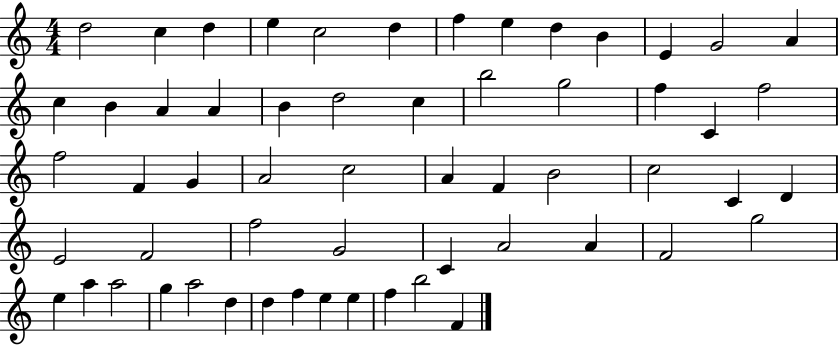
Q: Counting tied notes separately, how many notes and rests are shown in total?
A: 58